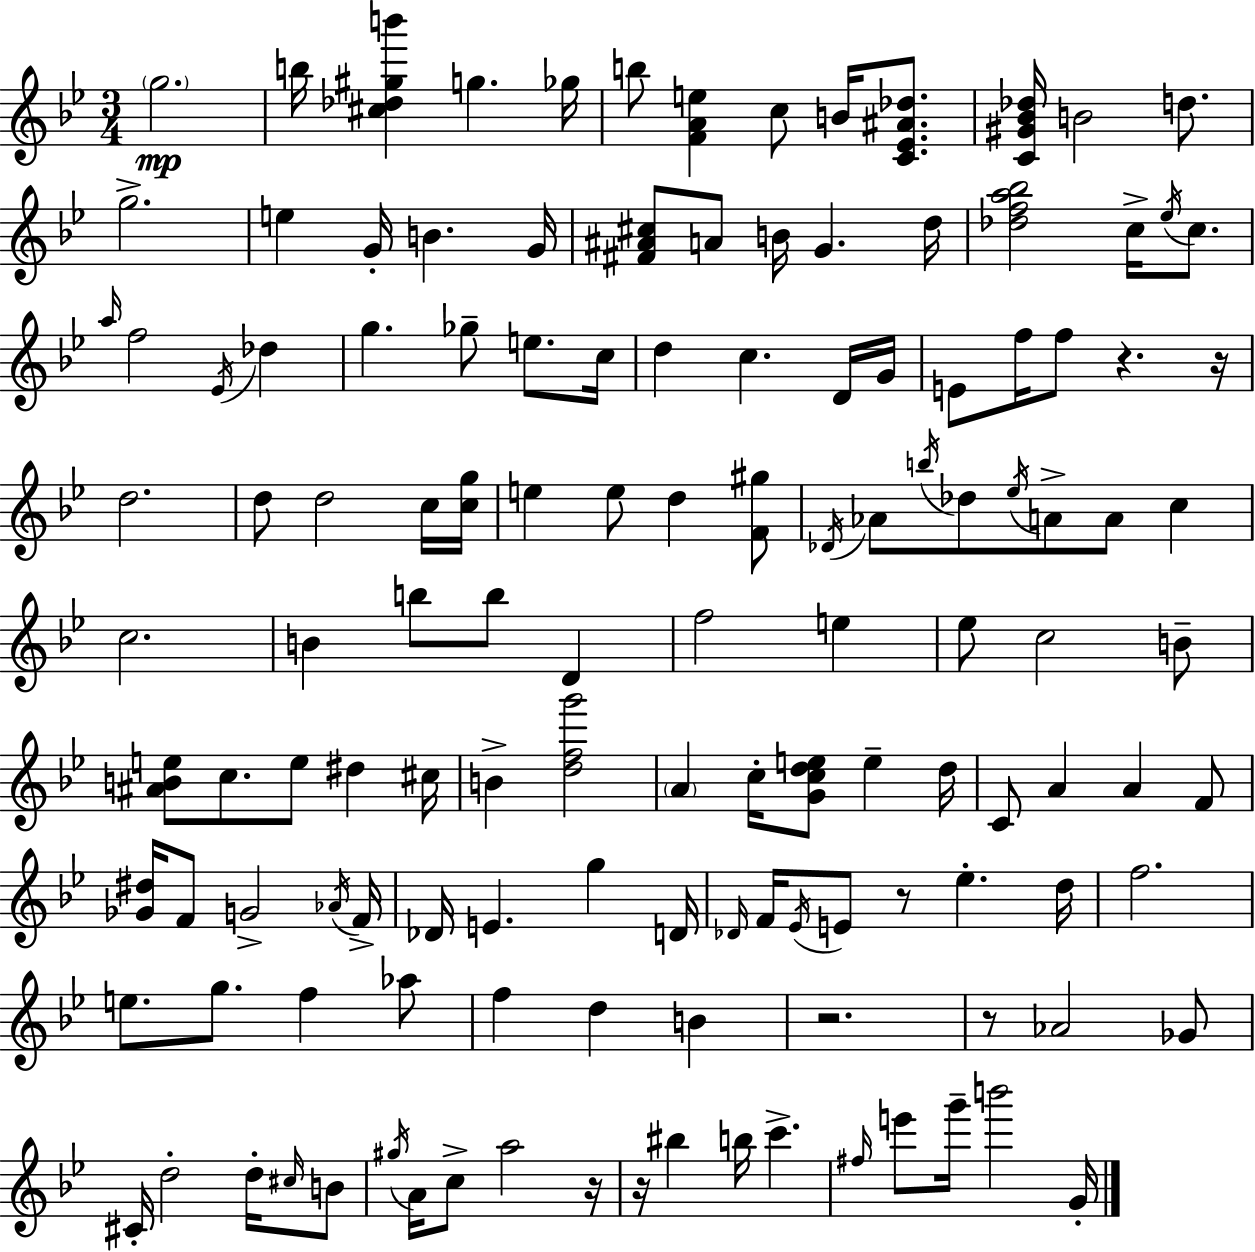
{
  \clef treble
  \numericTimeSignature
  \time 3/4
  \key g \minor
  \parenthesize g''2.\mp | b''16 <cis'' des'' gis'' b'''>4 g''4. ges''16 | b''8 <f' a' e''>4 c''8 b'16 <c' ees' ais' des''>8. | <c' gis' bes' des''>16 b'2 d''8. | \break g''2.-> | e''4 g'16-. b'4. g'16 | <fis' ais' cis''>8 a'8 b'16 g'4. d''16 | <des'' f'' a'' bes''>2 c''16-> \acciaccatura { ees''16 } c''8. | \break \grace { a''16 } f''2 \acciaccatura { ees'16 } des''4 | g''4. ges''8-- e''8. c''16 | d''4 c''4. d'16 g'16 | e'8 f''16 f''8 r4. r16 | \break d''2. | d''8 d''2 c''16 <c'' g''>16 | e''4 e''8 d''4 <f' gis''>8 | \acciaccatura { des'16 } aes'8 \acciaccatura { b''16 } des''8 \acciaccatura { ees''16 } a'8-> a'8 c''4 | \break c''2. | b'4 b''8 b''8 d'4 | f''2 e''4 | ees''8 c''2 b'8-- | \break <ais' b' e''>8 c''8. e''8 dis''4 cis''16 | b'4-> <d'' f'' g'''>2 | \parenthesize a'4 c''16-. <g' c'' d'' e''>8 e''4-- d''16 | c'8 a'4 a'4 f'8 | \break <ges' dis''>16 f'8 g'2-> \acciaccatura { aes'16 } f'16-> | des'16 e'4. g''4 d'16 | \grace { des'16 } f'16 \acciaccatura { ees'16 } e'8 r8 ees''4.-. d''16 | f''2. | \break e''8. g''8. f''4 aes''8 | f''4 d''4 b'4 | r2. | r8 aes'2 ges'8 | \break cis'16-. d''2-. d''16-. \grace { cis''16 } b'8 | \acciaccatura { gis''16 } a'16 c''8-> a''2 r16 | r16 bis''4 b''16 c'''4.-> | \grace { fis''16 } e'''8 g'''16-- b'''2 g'16-. | \break \bar "|."
}